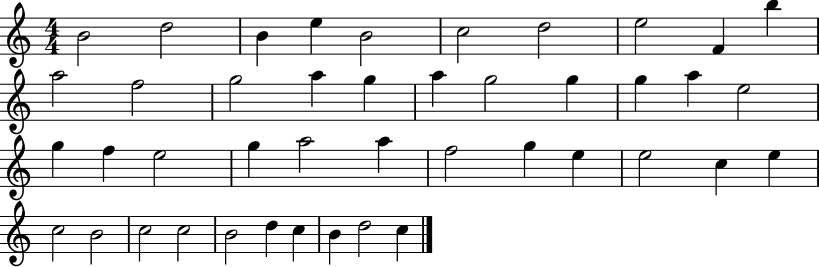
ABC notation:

X:1
T:
M:4/4
L:1/8
K:C
B4 d4 | B2 e2 B4 | c4 d4 | e4 F2 b2 |
a4 f4 | g4 a2 g2 | a2 g4 g2 | g2 a2 e4 |
g2 f2 e4 | g2 a4 a2 | f4 g2 e2 | e4 c2 e2 |
c4 B4 | c4 c4 | B4 d2 c2 | B2 d4 c2 |]